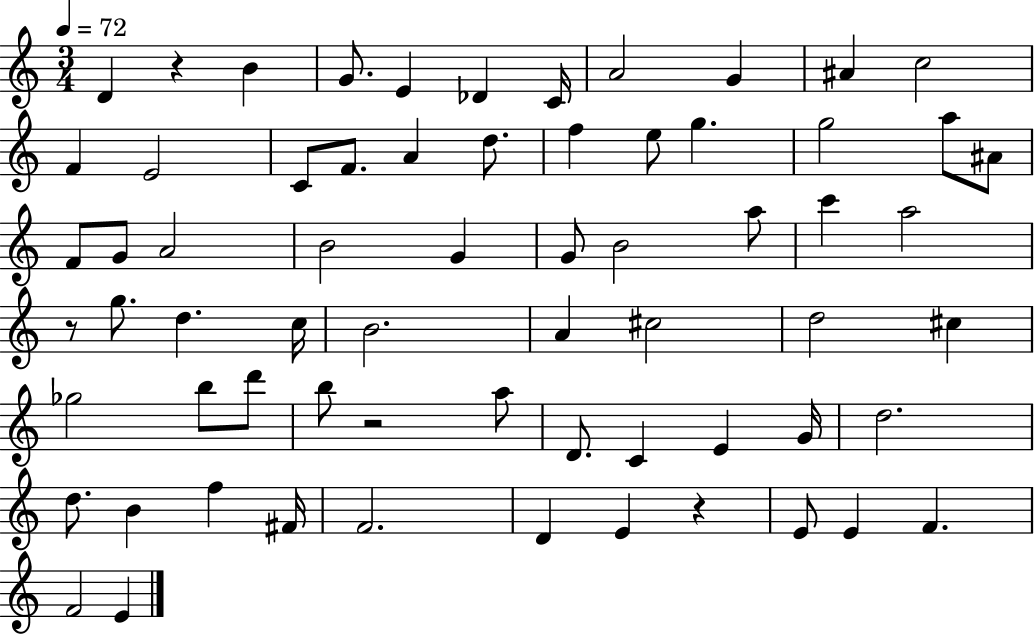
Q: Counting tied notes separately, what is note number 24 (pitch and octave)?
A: G4